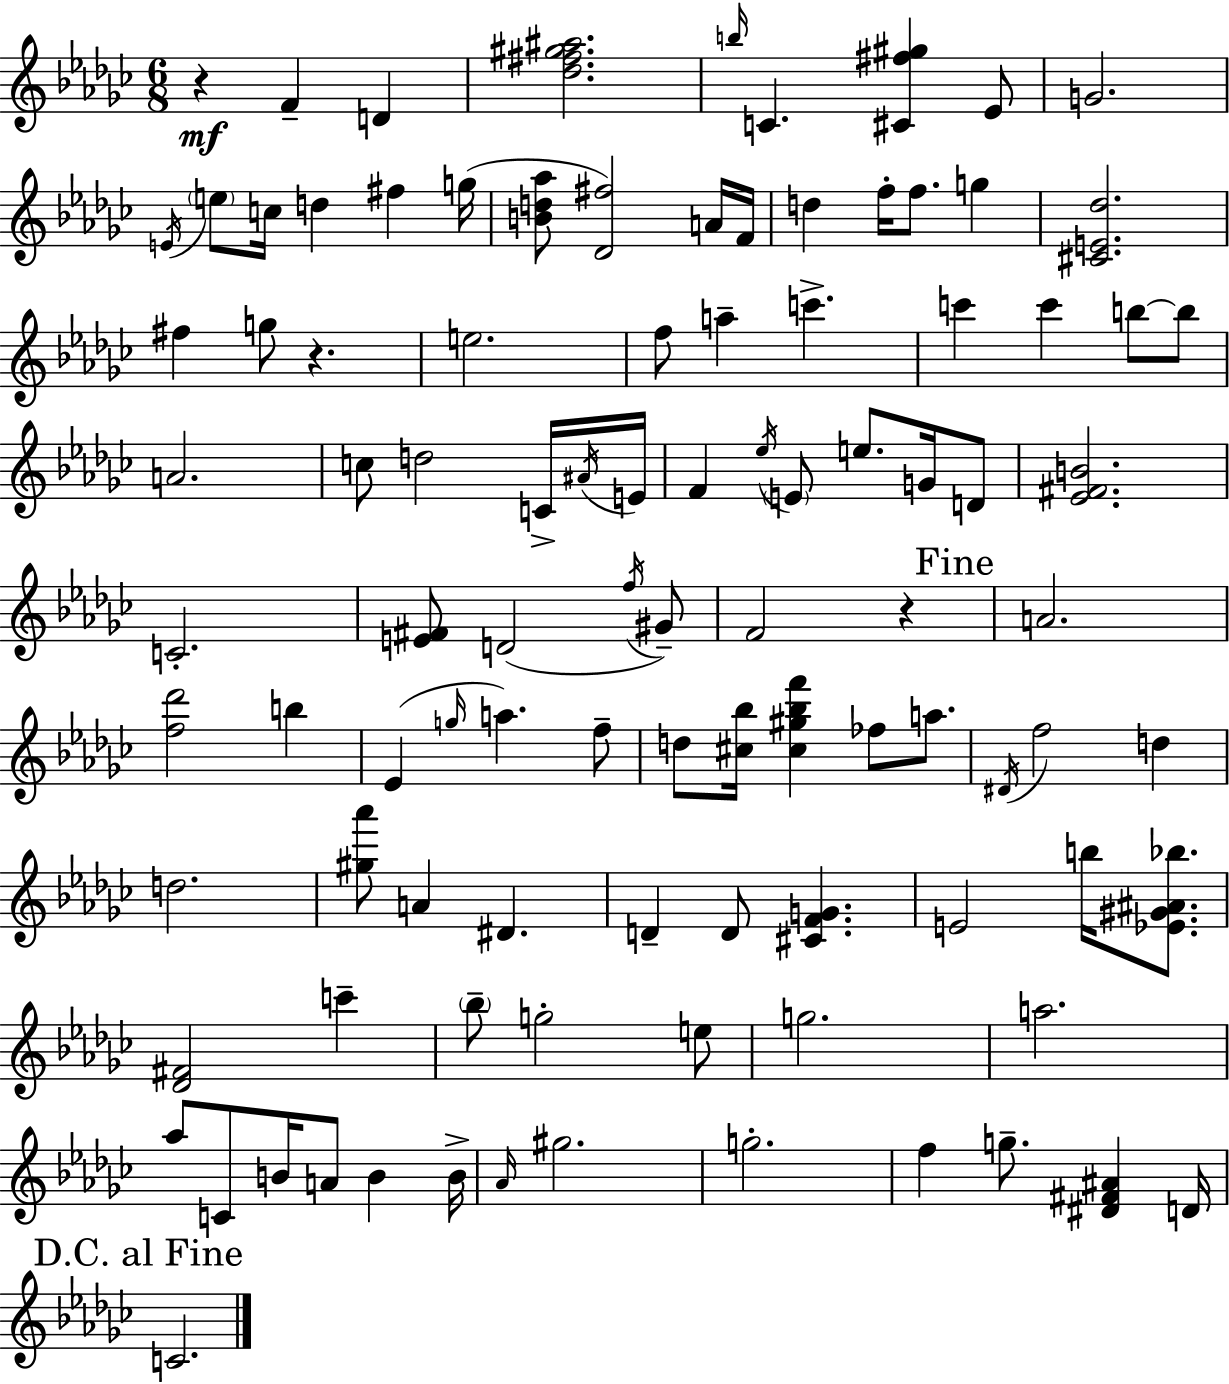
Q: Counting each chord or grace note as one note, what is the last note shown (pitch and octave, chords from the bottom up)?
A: C4